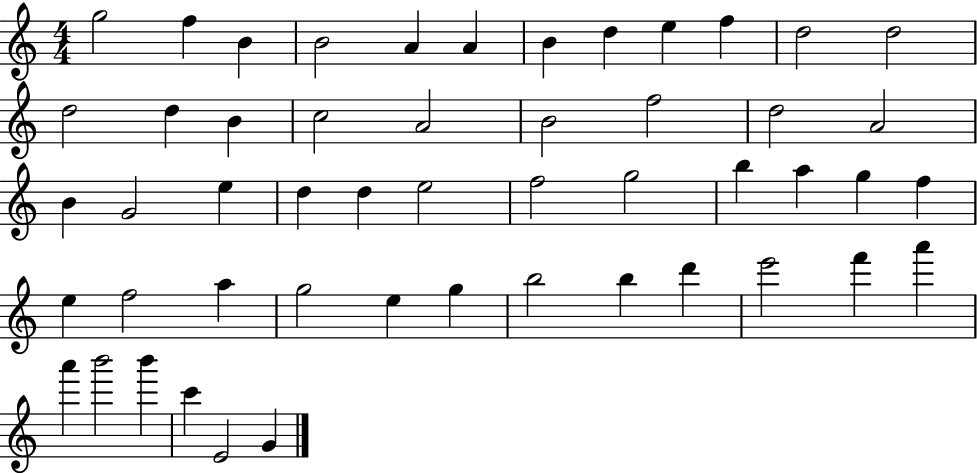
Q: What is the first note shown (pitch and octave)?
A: G5